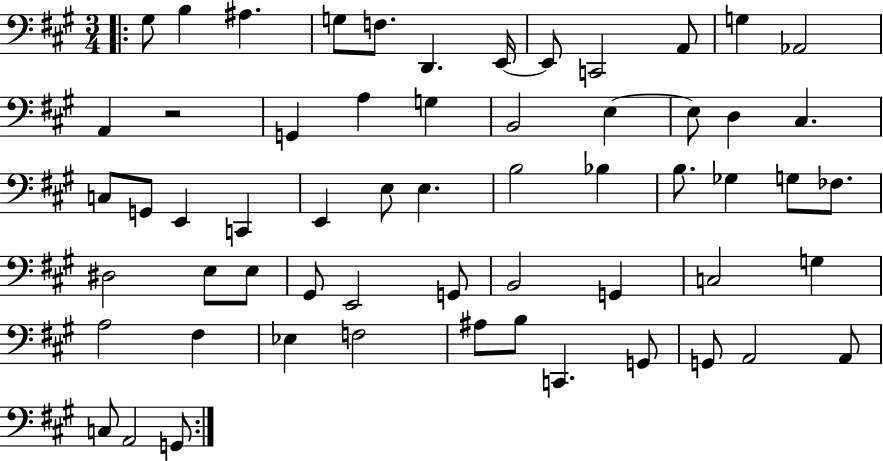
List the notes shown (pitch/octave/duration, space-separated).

G#3/e B3/q A#3/q. G3/e F3/e. D2/q. E2/s E2/e C2/h A2/e G3/q Ab2/h A2/q R/h G2/q A3/q G3/q B2/h E3/q E3/e D3/q C#3/q. C3/e G2/e E2/q C2/q E2/q E3/e E3/q. B3/h Bb3/q B3/e. Gb3/q G3/e Fb3/e. D#3/h E3/e E3/e G#2/e E2/h G2/e B2/h G2/q C3/h G3/q A3/h F#3/q Eb3/q F3/h A#3/e B3/e C2/q. G2/e G2/e A2/h A2/e C3/e A2/h G2/e